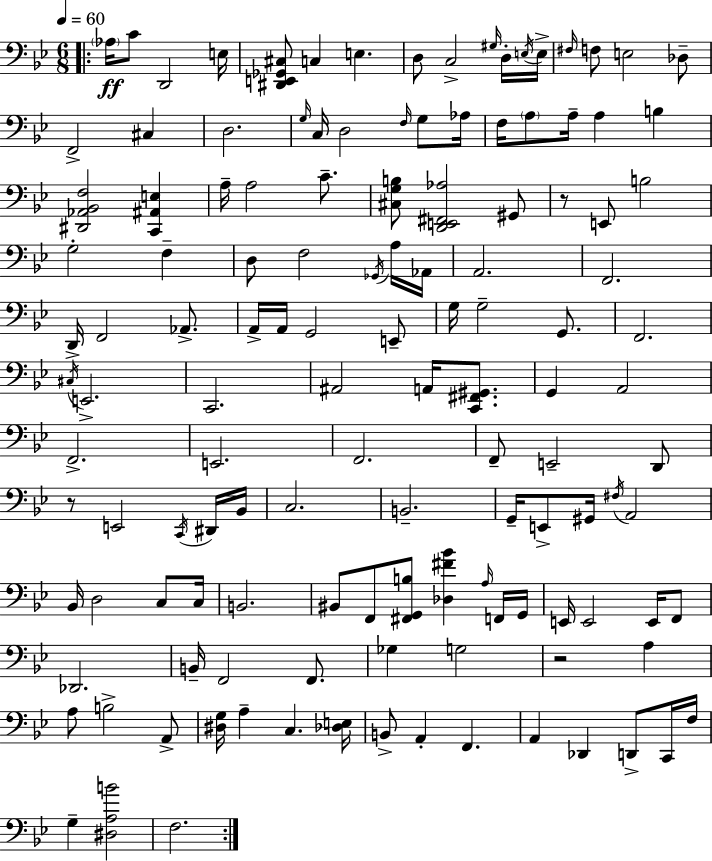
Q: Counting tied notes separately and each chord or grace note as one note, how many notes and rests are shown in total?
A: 130